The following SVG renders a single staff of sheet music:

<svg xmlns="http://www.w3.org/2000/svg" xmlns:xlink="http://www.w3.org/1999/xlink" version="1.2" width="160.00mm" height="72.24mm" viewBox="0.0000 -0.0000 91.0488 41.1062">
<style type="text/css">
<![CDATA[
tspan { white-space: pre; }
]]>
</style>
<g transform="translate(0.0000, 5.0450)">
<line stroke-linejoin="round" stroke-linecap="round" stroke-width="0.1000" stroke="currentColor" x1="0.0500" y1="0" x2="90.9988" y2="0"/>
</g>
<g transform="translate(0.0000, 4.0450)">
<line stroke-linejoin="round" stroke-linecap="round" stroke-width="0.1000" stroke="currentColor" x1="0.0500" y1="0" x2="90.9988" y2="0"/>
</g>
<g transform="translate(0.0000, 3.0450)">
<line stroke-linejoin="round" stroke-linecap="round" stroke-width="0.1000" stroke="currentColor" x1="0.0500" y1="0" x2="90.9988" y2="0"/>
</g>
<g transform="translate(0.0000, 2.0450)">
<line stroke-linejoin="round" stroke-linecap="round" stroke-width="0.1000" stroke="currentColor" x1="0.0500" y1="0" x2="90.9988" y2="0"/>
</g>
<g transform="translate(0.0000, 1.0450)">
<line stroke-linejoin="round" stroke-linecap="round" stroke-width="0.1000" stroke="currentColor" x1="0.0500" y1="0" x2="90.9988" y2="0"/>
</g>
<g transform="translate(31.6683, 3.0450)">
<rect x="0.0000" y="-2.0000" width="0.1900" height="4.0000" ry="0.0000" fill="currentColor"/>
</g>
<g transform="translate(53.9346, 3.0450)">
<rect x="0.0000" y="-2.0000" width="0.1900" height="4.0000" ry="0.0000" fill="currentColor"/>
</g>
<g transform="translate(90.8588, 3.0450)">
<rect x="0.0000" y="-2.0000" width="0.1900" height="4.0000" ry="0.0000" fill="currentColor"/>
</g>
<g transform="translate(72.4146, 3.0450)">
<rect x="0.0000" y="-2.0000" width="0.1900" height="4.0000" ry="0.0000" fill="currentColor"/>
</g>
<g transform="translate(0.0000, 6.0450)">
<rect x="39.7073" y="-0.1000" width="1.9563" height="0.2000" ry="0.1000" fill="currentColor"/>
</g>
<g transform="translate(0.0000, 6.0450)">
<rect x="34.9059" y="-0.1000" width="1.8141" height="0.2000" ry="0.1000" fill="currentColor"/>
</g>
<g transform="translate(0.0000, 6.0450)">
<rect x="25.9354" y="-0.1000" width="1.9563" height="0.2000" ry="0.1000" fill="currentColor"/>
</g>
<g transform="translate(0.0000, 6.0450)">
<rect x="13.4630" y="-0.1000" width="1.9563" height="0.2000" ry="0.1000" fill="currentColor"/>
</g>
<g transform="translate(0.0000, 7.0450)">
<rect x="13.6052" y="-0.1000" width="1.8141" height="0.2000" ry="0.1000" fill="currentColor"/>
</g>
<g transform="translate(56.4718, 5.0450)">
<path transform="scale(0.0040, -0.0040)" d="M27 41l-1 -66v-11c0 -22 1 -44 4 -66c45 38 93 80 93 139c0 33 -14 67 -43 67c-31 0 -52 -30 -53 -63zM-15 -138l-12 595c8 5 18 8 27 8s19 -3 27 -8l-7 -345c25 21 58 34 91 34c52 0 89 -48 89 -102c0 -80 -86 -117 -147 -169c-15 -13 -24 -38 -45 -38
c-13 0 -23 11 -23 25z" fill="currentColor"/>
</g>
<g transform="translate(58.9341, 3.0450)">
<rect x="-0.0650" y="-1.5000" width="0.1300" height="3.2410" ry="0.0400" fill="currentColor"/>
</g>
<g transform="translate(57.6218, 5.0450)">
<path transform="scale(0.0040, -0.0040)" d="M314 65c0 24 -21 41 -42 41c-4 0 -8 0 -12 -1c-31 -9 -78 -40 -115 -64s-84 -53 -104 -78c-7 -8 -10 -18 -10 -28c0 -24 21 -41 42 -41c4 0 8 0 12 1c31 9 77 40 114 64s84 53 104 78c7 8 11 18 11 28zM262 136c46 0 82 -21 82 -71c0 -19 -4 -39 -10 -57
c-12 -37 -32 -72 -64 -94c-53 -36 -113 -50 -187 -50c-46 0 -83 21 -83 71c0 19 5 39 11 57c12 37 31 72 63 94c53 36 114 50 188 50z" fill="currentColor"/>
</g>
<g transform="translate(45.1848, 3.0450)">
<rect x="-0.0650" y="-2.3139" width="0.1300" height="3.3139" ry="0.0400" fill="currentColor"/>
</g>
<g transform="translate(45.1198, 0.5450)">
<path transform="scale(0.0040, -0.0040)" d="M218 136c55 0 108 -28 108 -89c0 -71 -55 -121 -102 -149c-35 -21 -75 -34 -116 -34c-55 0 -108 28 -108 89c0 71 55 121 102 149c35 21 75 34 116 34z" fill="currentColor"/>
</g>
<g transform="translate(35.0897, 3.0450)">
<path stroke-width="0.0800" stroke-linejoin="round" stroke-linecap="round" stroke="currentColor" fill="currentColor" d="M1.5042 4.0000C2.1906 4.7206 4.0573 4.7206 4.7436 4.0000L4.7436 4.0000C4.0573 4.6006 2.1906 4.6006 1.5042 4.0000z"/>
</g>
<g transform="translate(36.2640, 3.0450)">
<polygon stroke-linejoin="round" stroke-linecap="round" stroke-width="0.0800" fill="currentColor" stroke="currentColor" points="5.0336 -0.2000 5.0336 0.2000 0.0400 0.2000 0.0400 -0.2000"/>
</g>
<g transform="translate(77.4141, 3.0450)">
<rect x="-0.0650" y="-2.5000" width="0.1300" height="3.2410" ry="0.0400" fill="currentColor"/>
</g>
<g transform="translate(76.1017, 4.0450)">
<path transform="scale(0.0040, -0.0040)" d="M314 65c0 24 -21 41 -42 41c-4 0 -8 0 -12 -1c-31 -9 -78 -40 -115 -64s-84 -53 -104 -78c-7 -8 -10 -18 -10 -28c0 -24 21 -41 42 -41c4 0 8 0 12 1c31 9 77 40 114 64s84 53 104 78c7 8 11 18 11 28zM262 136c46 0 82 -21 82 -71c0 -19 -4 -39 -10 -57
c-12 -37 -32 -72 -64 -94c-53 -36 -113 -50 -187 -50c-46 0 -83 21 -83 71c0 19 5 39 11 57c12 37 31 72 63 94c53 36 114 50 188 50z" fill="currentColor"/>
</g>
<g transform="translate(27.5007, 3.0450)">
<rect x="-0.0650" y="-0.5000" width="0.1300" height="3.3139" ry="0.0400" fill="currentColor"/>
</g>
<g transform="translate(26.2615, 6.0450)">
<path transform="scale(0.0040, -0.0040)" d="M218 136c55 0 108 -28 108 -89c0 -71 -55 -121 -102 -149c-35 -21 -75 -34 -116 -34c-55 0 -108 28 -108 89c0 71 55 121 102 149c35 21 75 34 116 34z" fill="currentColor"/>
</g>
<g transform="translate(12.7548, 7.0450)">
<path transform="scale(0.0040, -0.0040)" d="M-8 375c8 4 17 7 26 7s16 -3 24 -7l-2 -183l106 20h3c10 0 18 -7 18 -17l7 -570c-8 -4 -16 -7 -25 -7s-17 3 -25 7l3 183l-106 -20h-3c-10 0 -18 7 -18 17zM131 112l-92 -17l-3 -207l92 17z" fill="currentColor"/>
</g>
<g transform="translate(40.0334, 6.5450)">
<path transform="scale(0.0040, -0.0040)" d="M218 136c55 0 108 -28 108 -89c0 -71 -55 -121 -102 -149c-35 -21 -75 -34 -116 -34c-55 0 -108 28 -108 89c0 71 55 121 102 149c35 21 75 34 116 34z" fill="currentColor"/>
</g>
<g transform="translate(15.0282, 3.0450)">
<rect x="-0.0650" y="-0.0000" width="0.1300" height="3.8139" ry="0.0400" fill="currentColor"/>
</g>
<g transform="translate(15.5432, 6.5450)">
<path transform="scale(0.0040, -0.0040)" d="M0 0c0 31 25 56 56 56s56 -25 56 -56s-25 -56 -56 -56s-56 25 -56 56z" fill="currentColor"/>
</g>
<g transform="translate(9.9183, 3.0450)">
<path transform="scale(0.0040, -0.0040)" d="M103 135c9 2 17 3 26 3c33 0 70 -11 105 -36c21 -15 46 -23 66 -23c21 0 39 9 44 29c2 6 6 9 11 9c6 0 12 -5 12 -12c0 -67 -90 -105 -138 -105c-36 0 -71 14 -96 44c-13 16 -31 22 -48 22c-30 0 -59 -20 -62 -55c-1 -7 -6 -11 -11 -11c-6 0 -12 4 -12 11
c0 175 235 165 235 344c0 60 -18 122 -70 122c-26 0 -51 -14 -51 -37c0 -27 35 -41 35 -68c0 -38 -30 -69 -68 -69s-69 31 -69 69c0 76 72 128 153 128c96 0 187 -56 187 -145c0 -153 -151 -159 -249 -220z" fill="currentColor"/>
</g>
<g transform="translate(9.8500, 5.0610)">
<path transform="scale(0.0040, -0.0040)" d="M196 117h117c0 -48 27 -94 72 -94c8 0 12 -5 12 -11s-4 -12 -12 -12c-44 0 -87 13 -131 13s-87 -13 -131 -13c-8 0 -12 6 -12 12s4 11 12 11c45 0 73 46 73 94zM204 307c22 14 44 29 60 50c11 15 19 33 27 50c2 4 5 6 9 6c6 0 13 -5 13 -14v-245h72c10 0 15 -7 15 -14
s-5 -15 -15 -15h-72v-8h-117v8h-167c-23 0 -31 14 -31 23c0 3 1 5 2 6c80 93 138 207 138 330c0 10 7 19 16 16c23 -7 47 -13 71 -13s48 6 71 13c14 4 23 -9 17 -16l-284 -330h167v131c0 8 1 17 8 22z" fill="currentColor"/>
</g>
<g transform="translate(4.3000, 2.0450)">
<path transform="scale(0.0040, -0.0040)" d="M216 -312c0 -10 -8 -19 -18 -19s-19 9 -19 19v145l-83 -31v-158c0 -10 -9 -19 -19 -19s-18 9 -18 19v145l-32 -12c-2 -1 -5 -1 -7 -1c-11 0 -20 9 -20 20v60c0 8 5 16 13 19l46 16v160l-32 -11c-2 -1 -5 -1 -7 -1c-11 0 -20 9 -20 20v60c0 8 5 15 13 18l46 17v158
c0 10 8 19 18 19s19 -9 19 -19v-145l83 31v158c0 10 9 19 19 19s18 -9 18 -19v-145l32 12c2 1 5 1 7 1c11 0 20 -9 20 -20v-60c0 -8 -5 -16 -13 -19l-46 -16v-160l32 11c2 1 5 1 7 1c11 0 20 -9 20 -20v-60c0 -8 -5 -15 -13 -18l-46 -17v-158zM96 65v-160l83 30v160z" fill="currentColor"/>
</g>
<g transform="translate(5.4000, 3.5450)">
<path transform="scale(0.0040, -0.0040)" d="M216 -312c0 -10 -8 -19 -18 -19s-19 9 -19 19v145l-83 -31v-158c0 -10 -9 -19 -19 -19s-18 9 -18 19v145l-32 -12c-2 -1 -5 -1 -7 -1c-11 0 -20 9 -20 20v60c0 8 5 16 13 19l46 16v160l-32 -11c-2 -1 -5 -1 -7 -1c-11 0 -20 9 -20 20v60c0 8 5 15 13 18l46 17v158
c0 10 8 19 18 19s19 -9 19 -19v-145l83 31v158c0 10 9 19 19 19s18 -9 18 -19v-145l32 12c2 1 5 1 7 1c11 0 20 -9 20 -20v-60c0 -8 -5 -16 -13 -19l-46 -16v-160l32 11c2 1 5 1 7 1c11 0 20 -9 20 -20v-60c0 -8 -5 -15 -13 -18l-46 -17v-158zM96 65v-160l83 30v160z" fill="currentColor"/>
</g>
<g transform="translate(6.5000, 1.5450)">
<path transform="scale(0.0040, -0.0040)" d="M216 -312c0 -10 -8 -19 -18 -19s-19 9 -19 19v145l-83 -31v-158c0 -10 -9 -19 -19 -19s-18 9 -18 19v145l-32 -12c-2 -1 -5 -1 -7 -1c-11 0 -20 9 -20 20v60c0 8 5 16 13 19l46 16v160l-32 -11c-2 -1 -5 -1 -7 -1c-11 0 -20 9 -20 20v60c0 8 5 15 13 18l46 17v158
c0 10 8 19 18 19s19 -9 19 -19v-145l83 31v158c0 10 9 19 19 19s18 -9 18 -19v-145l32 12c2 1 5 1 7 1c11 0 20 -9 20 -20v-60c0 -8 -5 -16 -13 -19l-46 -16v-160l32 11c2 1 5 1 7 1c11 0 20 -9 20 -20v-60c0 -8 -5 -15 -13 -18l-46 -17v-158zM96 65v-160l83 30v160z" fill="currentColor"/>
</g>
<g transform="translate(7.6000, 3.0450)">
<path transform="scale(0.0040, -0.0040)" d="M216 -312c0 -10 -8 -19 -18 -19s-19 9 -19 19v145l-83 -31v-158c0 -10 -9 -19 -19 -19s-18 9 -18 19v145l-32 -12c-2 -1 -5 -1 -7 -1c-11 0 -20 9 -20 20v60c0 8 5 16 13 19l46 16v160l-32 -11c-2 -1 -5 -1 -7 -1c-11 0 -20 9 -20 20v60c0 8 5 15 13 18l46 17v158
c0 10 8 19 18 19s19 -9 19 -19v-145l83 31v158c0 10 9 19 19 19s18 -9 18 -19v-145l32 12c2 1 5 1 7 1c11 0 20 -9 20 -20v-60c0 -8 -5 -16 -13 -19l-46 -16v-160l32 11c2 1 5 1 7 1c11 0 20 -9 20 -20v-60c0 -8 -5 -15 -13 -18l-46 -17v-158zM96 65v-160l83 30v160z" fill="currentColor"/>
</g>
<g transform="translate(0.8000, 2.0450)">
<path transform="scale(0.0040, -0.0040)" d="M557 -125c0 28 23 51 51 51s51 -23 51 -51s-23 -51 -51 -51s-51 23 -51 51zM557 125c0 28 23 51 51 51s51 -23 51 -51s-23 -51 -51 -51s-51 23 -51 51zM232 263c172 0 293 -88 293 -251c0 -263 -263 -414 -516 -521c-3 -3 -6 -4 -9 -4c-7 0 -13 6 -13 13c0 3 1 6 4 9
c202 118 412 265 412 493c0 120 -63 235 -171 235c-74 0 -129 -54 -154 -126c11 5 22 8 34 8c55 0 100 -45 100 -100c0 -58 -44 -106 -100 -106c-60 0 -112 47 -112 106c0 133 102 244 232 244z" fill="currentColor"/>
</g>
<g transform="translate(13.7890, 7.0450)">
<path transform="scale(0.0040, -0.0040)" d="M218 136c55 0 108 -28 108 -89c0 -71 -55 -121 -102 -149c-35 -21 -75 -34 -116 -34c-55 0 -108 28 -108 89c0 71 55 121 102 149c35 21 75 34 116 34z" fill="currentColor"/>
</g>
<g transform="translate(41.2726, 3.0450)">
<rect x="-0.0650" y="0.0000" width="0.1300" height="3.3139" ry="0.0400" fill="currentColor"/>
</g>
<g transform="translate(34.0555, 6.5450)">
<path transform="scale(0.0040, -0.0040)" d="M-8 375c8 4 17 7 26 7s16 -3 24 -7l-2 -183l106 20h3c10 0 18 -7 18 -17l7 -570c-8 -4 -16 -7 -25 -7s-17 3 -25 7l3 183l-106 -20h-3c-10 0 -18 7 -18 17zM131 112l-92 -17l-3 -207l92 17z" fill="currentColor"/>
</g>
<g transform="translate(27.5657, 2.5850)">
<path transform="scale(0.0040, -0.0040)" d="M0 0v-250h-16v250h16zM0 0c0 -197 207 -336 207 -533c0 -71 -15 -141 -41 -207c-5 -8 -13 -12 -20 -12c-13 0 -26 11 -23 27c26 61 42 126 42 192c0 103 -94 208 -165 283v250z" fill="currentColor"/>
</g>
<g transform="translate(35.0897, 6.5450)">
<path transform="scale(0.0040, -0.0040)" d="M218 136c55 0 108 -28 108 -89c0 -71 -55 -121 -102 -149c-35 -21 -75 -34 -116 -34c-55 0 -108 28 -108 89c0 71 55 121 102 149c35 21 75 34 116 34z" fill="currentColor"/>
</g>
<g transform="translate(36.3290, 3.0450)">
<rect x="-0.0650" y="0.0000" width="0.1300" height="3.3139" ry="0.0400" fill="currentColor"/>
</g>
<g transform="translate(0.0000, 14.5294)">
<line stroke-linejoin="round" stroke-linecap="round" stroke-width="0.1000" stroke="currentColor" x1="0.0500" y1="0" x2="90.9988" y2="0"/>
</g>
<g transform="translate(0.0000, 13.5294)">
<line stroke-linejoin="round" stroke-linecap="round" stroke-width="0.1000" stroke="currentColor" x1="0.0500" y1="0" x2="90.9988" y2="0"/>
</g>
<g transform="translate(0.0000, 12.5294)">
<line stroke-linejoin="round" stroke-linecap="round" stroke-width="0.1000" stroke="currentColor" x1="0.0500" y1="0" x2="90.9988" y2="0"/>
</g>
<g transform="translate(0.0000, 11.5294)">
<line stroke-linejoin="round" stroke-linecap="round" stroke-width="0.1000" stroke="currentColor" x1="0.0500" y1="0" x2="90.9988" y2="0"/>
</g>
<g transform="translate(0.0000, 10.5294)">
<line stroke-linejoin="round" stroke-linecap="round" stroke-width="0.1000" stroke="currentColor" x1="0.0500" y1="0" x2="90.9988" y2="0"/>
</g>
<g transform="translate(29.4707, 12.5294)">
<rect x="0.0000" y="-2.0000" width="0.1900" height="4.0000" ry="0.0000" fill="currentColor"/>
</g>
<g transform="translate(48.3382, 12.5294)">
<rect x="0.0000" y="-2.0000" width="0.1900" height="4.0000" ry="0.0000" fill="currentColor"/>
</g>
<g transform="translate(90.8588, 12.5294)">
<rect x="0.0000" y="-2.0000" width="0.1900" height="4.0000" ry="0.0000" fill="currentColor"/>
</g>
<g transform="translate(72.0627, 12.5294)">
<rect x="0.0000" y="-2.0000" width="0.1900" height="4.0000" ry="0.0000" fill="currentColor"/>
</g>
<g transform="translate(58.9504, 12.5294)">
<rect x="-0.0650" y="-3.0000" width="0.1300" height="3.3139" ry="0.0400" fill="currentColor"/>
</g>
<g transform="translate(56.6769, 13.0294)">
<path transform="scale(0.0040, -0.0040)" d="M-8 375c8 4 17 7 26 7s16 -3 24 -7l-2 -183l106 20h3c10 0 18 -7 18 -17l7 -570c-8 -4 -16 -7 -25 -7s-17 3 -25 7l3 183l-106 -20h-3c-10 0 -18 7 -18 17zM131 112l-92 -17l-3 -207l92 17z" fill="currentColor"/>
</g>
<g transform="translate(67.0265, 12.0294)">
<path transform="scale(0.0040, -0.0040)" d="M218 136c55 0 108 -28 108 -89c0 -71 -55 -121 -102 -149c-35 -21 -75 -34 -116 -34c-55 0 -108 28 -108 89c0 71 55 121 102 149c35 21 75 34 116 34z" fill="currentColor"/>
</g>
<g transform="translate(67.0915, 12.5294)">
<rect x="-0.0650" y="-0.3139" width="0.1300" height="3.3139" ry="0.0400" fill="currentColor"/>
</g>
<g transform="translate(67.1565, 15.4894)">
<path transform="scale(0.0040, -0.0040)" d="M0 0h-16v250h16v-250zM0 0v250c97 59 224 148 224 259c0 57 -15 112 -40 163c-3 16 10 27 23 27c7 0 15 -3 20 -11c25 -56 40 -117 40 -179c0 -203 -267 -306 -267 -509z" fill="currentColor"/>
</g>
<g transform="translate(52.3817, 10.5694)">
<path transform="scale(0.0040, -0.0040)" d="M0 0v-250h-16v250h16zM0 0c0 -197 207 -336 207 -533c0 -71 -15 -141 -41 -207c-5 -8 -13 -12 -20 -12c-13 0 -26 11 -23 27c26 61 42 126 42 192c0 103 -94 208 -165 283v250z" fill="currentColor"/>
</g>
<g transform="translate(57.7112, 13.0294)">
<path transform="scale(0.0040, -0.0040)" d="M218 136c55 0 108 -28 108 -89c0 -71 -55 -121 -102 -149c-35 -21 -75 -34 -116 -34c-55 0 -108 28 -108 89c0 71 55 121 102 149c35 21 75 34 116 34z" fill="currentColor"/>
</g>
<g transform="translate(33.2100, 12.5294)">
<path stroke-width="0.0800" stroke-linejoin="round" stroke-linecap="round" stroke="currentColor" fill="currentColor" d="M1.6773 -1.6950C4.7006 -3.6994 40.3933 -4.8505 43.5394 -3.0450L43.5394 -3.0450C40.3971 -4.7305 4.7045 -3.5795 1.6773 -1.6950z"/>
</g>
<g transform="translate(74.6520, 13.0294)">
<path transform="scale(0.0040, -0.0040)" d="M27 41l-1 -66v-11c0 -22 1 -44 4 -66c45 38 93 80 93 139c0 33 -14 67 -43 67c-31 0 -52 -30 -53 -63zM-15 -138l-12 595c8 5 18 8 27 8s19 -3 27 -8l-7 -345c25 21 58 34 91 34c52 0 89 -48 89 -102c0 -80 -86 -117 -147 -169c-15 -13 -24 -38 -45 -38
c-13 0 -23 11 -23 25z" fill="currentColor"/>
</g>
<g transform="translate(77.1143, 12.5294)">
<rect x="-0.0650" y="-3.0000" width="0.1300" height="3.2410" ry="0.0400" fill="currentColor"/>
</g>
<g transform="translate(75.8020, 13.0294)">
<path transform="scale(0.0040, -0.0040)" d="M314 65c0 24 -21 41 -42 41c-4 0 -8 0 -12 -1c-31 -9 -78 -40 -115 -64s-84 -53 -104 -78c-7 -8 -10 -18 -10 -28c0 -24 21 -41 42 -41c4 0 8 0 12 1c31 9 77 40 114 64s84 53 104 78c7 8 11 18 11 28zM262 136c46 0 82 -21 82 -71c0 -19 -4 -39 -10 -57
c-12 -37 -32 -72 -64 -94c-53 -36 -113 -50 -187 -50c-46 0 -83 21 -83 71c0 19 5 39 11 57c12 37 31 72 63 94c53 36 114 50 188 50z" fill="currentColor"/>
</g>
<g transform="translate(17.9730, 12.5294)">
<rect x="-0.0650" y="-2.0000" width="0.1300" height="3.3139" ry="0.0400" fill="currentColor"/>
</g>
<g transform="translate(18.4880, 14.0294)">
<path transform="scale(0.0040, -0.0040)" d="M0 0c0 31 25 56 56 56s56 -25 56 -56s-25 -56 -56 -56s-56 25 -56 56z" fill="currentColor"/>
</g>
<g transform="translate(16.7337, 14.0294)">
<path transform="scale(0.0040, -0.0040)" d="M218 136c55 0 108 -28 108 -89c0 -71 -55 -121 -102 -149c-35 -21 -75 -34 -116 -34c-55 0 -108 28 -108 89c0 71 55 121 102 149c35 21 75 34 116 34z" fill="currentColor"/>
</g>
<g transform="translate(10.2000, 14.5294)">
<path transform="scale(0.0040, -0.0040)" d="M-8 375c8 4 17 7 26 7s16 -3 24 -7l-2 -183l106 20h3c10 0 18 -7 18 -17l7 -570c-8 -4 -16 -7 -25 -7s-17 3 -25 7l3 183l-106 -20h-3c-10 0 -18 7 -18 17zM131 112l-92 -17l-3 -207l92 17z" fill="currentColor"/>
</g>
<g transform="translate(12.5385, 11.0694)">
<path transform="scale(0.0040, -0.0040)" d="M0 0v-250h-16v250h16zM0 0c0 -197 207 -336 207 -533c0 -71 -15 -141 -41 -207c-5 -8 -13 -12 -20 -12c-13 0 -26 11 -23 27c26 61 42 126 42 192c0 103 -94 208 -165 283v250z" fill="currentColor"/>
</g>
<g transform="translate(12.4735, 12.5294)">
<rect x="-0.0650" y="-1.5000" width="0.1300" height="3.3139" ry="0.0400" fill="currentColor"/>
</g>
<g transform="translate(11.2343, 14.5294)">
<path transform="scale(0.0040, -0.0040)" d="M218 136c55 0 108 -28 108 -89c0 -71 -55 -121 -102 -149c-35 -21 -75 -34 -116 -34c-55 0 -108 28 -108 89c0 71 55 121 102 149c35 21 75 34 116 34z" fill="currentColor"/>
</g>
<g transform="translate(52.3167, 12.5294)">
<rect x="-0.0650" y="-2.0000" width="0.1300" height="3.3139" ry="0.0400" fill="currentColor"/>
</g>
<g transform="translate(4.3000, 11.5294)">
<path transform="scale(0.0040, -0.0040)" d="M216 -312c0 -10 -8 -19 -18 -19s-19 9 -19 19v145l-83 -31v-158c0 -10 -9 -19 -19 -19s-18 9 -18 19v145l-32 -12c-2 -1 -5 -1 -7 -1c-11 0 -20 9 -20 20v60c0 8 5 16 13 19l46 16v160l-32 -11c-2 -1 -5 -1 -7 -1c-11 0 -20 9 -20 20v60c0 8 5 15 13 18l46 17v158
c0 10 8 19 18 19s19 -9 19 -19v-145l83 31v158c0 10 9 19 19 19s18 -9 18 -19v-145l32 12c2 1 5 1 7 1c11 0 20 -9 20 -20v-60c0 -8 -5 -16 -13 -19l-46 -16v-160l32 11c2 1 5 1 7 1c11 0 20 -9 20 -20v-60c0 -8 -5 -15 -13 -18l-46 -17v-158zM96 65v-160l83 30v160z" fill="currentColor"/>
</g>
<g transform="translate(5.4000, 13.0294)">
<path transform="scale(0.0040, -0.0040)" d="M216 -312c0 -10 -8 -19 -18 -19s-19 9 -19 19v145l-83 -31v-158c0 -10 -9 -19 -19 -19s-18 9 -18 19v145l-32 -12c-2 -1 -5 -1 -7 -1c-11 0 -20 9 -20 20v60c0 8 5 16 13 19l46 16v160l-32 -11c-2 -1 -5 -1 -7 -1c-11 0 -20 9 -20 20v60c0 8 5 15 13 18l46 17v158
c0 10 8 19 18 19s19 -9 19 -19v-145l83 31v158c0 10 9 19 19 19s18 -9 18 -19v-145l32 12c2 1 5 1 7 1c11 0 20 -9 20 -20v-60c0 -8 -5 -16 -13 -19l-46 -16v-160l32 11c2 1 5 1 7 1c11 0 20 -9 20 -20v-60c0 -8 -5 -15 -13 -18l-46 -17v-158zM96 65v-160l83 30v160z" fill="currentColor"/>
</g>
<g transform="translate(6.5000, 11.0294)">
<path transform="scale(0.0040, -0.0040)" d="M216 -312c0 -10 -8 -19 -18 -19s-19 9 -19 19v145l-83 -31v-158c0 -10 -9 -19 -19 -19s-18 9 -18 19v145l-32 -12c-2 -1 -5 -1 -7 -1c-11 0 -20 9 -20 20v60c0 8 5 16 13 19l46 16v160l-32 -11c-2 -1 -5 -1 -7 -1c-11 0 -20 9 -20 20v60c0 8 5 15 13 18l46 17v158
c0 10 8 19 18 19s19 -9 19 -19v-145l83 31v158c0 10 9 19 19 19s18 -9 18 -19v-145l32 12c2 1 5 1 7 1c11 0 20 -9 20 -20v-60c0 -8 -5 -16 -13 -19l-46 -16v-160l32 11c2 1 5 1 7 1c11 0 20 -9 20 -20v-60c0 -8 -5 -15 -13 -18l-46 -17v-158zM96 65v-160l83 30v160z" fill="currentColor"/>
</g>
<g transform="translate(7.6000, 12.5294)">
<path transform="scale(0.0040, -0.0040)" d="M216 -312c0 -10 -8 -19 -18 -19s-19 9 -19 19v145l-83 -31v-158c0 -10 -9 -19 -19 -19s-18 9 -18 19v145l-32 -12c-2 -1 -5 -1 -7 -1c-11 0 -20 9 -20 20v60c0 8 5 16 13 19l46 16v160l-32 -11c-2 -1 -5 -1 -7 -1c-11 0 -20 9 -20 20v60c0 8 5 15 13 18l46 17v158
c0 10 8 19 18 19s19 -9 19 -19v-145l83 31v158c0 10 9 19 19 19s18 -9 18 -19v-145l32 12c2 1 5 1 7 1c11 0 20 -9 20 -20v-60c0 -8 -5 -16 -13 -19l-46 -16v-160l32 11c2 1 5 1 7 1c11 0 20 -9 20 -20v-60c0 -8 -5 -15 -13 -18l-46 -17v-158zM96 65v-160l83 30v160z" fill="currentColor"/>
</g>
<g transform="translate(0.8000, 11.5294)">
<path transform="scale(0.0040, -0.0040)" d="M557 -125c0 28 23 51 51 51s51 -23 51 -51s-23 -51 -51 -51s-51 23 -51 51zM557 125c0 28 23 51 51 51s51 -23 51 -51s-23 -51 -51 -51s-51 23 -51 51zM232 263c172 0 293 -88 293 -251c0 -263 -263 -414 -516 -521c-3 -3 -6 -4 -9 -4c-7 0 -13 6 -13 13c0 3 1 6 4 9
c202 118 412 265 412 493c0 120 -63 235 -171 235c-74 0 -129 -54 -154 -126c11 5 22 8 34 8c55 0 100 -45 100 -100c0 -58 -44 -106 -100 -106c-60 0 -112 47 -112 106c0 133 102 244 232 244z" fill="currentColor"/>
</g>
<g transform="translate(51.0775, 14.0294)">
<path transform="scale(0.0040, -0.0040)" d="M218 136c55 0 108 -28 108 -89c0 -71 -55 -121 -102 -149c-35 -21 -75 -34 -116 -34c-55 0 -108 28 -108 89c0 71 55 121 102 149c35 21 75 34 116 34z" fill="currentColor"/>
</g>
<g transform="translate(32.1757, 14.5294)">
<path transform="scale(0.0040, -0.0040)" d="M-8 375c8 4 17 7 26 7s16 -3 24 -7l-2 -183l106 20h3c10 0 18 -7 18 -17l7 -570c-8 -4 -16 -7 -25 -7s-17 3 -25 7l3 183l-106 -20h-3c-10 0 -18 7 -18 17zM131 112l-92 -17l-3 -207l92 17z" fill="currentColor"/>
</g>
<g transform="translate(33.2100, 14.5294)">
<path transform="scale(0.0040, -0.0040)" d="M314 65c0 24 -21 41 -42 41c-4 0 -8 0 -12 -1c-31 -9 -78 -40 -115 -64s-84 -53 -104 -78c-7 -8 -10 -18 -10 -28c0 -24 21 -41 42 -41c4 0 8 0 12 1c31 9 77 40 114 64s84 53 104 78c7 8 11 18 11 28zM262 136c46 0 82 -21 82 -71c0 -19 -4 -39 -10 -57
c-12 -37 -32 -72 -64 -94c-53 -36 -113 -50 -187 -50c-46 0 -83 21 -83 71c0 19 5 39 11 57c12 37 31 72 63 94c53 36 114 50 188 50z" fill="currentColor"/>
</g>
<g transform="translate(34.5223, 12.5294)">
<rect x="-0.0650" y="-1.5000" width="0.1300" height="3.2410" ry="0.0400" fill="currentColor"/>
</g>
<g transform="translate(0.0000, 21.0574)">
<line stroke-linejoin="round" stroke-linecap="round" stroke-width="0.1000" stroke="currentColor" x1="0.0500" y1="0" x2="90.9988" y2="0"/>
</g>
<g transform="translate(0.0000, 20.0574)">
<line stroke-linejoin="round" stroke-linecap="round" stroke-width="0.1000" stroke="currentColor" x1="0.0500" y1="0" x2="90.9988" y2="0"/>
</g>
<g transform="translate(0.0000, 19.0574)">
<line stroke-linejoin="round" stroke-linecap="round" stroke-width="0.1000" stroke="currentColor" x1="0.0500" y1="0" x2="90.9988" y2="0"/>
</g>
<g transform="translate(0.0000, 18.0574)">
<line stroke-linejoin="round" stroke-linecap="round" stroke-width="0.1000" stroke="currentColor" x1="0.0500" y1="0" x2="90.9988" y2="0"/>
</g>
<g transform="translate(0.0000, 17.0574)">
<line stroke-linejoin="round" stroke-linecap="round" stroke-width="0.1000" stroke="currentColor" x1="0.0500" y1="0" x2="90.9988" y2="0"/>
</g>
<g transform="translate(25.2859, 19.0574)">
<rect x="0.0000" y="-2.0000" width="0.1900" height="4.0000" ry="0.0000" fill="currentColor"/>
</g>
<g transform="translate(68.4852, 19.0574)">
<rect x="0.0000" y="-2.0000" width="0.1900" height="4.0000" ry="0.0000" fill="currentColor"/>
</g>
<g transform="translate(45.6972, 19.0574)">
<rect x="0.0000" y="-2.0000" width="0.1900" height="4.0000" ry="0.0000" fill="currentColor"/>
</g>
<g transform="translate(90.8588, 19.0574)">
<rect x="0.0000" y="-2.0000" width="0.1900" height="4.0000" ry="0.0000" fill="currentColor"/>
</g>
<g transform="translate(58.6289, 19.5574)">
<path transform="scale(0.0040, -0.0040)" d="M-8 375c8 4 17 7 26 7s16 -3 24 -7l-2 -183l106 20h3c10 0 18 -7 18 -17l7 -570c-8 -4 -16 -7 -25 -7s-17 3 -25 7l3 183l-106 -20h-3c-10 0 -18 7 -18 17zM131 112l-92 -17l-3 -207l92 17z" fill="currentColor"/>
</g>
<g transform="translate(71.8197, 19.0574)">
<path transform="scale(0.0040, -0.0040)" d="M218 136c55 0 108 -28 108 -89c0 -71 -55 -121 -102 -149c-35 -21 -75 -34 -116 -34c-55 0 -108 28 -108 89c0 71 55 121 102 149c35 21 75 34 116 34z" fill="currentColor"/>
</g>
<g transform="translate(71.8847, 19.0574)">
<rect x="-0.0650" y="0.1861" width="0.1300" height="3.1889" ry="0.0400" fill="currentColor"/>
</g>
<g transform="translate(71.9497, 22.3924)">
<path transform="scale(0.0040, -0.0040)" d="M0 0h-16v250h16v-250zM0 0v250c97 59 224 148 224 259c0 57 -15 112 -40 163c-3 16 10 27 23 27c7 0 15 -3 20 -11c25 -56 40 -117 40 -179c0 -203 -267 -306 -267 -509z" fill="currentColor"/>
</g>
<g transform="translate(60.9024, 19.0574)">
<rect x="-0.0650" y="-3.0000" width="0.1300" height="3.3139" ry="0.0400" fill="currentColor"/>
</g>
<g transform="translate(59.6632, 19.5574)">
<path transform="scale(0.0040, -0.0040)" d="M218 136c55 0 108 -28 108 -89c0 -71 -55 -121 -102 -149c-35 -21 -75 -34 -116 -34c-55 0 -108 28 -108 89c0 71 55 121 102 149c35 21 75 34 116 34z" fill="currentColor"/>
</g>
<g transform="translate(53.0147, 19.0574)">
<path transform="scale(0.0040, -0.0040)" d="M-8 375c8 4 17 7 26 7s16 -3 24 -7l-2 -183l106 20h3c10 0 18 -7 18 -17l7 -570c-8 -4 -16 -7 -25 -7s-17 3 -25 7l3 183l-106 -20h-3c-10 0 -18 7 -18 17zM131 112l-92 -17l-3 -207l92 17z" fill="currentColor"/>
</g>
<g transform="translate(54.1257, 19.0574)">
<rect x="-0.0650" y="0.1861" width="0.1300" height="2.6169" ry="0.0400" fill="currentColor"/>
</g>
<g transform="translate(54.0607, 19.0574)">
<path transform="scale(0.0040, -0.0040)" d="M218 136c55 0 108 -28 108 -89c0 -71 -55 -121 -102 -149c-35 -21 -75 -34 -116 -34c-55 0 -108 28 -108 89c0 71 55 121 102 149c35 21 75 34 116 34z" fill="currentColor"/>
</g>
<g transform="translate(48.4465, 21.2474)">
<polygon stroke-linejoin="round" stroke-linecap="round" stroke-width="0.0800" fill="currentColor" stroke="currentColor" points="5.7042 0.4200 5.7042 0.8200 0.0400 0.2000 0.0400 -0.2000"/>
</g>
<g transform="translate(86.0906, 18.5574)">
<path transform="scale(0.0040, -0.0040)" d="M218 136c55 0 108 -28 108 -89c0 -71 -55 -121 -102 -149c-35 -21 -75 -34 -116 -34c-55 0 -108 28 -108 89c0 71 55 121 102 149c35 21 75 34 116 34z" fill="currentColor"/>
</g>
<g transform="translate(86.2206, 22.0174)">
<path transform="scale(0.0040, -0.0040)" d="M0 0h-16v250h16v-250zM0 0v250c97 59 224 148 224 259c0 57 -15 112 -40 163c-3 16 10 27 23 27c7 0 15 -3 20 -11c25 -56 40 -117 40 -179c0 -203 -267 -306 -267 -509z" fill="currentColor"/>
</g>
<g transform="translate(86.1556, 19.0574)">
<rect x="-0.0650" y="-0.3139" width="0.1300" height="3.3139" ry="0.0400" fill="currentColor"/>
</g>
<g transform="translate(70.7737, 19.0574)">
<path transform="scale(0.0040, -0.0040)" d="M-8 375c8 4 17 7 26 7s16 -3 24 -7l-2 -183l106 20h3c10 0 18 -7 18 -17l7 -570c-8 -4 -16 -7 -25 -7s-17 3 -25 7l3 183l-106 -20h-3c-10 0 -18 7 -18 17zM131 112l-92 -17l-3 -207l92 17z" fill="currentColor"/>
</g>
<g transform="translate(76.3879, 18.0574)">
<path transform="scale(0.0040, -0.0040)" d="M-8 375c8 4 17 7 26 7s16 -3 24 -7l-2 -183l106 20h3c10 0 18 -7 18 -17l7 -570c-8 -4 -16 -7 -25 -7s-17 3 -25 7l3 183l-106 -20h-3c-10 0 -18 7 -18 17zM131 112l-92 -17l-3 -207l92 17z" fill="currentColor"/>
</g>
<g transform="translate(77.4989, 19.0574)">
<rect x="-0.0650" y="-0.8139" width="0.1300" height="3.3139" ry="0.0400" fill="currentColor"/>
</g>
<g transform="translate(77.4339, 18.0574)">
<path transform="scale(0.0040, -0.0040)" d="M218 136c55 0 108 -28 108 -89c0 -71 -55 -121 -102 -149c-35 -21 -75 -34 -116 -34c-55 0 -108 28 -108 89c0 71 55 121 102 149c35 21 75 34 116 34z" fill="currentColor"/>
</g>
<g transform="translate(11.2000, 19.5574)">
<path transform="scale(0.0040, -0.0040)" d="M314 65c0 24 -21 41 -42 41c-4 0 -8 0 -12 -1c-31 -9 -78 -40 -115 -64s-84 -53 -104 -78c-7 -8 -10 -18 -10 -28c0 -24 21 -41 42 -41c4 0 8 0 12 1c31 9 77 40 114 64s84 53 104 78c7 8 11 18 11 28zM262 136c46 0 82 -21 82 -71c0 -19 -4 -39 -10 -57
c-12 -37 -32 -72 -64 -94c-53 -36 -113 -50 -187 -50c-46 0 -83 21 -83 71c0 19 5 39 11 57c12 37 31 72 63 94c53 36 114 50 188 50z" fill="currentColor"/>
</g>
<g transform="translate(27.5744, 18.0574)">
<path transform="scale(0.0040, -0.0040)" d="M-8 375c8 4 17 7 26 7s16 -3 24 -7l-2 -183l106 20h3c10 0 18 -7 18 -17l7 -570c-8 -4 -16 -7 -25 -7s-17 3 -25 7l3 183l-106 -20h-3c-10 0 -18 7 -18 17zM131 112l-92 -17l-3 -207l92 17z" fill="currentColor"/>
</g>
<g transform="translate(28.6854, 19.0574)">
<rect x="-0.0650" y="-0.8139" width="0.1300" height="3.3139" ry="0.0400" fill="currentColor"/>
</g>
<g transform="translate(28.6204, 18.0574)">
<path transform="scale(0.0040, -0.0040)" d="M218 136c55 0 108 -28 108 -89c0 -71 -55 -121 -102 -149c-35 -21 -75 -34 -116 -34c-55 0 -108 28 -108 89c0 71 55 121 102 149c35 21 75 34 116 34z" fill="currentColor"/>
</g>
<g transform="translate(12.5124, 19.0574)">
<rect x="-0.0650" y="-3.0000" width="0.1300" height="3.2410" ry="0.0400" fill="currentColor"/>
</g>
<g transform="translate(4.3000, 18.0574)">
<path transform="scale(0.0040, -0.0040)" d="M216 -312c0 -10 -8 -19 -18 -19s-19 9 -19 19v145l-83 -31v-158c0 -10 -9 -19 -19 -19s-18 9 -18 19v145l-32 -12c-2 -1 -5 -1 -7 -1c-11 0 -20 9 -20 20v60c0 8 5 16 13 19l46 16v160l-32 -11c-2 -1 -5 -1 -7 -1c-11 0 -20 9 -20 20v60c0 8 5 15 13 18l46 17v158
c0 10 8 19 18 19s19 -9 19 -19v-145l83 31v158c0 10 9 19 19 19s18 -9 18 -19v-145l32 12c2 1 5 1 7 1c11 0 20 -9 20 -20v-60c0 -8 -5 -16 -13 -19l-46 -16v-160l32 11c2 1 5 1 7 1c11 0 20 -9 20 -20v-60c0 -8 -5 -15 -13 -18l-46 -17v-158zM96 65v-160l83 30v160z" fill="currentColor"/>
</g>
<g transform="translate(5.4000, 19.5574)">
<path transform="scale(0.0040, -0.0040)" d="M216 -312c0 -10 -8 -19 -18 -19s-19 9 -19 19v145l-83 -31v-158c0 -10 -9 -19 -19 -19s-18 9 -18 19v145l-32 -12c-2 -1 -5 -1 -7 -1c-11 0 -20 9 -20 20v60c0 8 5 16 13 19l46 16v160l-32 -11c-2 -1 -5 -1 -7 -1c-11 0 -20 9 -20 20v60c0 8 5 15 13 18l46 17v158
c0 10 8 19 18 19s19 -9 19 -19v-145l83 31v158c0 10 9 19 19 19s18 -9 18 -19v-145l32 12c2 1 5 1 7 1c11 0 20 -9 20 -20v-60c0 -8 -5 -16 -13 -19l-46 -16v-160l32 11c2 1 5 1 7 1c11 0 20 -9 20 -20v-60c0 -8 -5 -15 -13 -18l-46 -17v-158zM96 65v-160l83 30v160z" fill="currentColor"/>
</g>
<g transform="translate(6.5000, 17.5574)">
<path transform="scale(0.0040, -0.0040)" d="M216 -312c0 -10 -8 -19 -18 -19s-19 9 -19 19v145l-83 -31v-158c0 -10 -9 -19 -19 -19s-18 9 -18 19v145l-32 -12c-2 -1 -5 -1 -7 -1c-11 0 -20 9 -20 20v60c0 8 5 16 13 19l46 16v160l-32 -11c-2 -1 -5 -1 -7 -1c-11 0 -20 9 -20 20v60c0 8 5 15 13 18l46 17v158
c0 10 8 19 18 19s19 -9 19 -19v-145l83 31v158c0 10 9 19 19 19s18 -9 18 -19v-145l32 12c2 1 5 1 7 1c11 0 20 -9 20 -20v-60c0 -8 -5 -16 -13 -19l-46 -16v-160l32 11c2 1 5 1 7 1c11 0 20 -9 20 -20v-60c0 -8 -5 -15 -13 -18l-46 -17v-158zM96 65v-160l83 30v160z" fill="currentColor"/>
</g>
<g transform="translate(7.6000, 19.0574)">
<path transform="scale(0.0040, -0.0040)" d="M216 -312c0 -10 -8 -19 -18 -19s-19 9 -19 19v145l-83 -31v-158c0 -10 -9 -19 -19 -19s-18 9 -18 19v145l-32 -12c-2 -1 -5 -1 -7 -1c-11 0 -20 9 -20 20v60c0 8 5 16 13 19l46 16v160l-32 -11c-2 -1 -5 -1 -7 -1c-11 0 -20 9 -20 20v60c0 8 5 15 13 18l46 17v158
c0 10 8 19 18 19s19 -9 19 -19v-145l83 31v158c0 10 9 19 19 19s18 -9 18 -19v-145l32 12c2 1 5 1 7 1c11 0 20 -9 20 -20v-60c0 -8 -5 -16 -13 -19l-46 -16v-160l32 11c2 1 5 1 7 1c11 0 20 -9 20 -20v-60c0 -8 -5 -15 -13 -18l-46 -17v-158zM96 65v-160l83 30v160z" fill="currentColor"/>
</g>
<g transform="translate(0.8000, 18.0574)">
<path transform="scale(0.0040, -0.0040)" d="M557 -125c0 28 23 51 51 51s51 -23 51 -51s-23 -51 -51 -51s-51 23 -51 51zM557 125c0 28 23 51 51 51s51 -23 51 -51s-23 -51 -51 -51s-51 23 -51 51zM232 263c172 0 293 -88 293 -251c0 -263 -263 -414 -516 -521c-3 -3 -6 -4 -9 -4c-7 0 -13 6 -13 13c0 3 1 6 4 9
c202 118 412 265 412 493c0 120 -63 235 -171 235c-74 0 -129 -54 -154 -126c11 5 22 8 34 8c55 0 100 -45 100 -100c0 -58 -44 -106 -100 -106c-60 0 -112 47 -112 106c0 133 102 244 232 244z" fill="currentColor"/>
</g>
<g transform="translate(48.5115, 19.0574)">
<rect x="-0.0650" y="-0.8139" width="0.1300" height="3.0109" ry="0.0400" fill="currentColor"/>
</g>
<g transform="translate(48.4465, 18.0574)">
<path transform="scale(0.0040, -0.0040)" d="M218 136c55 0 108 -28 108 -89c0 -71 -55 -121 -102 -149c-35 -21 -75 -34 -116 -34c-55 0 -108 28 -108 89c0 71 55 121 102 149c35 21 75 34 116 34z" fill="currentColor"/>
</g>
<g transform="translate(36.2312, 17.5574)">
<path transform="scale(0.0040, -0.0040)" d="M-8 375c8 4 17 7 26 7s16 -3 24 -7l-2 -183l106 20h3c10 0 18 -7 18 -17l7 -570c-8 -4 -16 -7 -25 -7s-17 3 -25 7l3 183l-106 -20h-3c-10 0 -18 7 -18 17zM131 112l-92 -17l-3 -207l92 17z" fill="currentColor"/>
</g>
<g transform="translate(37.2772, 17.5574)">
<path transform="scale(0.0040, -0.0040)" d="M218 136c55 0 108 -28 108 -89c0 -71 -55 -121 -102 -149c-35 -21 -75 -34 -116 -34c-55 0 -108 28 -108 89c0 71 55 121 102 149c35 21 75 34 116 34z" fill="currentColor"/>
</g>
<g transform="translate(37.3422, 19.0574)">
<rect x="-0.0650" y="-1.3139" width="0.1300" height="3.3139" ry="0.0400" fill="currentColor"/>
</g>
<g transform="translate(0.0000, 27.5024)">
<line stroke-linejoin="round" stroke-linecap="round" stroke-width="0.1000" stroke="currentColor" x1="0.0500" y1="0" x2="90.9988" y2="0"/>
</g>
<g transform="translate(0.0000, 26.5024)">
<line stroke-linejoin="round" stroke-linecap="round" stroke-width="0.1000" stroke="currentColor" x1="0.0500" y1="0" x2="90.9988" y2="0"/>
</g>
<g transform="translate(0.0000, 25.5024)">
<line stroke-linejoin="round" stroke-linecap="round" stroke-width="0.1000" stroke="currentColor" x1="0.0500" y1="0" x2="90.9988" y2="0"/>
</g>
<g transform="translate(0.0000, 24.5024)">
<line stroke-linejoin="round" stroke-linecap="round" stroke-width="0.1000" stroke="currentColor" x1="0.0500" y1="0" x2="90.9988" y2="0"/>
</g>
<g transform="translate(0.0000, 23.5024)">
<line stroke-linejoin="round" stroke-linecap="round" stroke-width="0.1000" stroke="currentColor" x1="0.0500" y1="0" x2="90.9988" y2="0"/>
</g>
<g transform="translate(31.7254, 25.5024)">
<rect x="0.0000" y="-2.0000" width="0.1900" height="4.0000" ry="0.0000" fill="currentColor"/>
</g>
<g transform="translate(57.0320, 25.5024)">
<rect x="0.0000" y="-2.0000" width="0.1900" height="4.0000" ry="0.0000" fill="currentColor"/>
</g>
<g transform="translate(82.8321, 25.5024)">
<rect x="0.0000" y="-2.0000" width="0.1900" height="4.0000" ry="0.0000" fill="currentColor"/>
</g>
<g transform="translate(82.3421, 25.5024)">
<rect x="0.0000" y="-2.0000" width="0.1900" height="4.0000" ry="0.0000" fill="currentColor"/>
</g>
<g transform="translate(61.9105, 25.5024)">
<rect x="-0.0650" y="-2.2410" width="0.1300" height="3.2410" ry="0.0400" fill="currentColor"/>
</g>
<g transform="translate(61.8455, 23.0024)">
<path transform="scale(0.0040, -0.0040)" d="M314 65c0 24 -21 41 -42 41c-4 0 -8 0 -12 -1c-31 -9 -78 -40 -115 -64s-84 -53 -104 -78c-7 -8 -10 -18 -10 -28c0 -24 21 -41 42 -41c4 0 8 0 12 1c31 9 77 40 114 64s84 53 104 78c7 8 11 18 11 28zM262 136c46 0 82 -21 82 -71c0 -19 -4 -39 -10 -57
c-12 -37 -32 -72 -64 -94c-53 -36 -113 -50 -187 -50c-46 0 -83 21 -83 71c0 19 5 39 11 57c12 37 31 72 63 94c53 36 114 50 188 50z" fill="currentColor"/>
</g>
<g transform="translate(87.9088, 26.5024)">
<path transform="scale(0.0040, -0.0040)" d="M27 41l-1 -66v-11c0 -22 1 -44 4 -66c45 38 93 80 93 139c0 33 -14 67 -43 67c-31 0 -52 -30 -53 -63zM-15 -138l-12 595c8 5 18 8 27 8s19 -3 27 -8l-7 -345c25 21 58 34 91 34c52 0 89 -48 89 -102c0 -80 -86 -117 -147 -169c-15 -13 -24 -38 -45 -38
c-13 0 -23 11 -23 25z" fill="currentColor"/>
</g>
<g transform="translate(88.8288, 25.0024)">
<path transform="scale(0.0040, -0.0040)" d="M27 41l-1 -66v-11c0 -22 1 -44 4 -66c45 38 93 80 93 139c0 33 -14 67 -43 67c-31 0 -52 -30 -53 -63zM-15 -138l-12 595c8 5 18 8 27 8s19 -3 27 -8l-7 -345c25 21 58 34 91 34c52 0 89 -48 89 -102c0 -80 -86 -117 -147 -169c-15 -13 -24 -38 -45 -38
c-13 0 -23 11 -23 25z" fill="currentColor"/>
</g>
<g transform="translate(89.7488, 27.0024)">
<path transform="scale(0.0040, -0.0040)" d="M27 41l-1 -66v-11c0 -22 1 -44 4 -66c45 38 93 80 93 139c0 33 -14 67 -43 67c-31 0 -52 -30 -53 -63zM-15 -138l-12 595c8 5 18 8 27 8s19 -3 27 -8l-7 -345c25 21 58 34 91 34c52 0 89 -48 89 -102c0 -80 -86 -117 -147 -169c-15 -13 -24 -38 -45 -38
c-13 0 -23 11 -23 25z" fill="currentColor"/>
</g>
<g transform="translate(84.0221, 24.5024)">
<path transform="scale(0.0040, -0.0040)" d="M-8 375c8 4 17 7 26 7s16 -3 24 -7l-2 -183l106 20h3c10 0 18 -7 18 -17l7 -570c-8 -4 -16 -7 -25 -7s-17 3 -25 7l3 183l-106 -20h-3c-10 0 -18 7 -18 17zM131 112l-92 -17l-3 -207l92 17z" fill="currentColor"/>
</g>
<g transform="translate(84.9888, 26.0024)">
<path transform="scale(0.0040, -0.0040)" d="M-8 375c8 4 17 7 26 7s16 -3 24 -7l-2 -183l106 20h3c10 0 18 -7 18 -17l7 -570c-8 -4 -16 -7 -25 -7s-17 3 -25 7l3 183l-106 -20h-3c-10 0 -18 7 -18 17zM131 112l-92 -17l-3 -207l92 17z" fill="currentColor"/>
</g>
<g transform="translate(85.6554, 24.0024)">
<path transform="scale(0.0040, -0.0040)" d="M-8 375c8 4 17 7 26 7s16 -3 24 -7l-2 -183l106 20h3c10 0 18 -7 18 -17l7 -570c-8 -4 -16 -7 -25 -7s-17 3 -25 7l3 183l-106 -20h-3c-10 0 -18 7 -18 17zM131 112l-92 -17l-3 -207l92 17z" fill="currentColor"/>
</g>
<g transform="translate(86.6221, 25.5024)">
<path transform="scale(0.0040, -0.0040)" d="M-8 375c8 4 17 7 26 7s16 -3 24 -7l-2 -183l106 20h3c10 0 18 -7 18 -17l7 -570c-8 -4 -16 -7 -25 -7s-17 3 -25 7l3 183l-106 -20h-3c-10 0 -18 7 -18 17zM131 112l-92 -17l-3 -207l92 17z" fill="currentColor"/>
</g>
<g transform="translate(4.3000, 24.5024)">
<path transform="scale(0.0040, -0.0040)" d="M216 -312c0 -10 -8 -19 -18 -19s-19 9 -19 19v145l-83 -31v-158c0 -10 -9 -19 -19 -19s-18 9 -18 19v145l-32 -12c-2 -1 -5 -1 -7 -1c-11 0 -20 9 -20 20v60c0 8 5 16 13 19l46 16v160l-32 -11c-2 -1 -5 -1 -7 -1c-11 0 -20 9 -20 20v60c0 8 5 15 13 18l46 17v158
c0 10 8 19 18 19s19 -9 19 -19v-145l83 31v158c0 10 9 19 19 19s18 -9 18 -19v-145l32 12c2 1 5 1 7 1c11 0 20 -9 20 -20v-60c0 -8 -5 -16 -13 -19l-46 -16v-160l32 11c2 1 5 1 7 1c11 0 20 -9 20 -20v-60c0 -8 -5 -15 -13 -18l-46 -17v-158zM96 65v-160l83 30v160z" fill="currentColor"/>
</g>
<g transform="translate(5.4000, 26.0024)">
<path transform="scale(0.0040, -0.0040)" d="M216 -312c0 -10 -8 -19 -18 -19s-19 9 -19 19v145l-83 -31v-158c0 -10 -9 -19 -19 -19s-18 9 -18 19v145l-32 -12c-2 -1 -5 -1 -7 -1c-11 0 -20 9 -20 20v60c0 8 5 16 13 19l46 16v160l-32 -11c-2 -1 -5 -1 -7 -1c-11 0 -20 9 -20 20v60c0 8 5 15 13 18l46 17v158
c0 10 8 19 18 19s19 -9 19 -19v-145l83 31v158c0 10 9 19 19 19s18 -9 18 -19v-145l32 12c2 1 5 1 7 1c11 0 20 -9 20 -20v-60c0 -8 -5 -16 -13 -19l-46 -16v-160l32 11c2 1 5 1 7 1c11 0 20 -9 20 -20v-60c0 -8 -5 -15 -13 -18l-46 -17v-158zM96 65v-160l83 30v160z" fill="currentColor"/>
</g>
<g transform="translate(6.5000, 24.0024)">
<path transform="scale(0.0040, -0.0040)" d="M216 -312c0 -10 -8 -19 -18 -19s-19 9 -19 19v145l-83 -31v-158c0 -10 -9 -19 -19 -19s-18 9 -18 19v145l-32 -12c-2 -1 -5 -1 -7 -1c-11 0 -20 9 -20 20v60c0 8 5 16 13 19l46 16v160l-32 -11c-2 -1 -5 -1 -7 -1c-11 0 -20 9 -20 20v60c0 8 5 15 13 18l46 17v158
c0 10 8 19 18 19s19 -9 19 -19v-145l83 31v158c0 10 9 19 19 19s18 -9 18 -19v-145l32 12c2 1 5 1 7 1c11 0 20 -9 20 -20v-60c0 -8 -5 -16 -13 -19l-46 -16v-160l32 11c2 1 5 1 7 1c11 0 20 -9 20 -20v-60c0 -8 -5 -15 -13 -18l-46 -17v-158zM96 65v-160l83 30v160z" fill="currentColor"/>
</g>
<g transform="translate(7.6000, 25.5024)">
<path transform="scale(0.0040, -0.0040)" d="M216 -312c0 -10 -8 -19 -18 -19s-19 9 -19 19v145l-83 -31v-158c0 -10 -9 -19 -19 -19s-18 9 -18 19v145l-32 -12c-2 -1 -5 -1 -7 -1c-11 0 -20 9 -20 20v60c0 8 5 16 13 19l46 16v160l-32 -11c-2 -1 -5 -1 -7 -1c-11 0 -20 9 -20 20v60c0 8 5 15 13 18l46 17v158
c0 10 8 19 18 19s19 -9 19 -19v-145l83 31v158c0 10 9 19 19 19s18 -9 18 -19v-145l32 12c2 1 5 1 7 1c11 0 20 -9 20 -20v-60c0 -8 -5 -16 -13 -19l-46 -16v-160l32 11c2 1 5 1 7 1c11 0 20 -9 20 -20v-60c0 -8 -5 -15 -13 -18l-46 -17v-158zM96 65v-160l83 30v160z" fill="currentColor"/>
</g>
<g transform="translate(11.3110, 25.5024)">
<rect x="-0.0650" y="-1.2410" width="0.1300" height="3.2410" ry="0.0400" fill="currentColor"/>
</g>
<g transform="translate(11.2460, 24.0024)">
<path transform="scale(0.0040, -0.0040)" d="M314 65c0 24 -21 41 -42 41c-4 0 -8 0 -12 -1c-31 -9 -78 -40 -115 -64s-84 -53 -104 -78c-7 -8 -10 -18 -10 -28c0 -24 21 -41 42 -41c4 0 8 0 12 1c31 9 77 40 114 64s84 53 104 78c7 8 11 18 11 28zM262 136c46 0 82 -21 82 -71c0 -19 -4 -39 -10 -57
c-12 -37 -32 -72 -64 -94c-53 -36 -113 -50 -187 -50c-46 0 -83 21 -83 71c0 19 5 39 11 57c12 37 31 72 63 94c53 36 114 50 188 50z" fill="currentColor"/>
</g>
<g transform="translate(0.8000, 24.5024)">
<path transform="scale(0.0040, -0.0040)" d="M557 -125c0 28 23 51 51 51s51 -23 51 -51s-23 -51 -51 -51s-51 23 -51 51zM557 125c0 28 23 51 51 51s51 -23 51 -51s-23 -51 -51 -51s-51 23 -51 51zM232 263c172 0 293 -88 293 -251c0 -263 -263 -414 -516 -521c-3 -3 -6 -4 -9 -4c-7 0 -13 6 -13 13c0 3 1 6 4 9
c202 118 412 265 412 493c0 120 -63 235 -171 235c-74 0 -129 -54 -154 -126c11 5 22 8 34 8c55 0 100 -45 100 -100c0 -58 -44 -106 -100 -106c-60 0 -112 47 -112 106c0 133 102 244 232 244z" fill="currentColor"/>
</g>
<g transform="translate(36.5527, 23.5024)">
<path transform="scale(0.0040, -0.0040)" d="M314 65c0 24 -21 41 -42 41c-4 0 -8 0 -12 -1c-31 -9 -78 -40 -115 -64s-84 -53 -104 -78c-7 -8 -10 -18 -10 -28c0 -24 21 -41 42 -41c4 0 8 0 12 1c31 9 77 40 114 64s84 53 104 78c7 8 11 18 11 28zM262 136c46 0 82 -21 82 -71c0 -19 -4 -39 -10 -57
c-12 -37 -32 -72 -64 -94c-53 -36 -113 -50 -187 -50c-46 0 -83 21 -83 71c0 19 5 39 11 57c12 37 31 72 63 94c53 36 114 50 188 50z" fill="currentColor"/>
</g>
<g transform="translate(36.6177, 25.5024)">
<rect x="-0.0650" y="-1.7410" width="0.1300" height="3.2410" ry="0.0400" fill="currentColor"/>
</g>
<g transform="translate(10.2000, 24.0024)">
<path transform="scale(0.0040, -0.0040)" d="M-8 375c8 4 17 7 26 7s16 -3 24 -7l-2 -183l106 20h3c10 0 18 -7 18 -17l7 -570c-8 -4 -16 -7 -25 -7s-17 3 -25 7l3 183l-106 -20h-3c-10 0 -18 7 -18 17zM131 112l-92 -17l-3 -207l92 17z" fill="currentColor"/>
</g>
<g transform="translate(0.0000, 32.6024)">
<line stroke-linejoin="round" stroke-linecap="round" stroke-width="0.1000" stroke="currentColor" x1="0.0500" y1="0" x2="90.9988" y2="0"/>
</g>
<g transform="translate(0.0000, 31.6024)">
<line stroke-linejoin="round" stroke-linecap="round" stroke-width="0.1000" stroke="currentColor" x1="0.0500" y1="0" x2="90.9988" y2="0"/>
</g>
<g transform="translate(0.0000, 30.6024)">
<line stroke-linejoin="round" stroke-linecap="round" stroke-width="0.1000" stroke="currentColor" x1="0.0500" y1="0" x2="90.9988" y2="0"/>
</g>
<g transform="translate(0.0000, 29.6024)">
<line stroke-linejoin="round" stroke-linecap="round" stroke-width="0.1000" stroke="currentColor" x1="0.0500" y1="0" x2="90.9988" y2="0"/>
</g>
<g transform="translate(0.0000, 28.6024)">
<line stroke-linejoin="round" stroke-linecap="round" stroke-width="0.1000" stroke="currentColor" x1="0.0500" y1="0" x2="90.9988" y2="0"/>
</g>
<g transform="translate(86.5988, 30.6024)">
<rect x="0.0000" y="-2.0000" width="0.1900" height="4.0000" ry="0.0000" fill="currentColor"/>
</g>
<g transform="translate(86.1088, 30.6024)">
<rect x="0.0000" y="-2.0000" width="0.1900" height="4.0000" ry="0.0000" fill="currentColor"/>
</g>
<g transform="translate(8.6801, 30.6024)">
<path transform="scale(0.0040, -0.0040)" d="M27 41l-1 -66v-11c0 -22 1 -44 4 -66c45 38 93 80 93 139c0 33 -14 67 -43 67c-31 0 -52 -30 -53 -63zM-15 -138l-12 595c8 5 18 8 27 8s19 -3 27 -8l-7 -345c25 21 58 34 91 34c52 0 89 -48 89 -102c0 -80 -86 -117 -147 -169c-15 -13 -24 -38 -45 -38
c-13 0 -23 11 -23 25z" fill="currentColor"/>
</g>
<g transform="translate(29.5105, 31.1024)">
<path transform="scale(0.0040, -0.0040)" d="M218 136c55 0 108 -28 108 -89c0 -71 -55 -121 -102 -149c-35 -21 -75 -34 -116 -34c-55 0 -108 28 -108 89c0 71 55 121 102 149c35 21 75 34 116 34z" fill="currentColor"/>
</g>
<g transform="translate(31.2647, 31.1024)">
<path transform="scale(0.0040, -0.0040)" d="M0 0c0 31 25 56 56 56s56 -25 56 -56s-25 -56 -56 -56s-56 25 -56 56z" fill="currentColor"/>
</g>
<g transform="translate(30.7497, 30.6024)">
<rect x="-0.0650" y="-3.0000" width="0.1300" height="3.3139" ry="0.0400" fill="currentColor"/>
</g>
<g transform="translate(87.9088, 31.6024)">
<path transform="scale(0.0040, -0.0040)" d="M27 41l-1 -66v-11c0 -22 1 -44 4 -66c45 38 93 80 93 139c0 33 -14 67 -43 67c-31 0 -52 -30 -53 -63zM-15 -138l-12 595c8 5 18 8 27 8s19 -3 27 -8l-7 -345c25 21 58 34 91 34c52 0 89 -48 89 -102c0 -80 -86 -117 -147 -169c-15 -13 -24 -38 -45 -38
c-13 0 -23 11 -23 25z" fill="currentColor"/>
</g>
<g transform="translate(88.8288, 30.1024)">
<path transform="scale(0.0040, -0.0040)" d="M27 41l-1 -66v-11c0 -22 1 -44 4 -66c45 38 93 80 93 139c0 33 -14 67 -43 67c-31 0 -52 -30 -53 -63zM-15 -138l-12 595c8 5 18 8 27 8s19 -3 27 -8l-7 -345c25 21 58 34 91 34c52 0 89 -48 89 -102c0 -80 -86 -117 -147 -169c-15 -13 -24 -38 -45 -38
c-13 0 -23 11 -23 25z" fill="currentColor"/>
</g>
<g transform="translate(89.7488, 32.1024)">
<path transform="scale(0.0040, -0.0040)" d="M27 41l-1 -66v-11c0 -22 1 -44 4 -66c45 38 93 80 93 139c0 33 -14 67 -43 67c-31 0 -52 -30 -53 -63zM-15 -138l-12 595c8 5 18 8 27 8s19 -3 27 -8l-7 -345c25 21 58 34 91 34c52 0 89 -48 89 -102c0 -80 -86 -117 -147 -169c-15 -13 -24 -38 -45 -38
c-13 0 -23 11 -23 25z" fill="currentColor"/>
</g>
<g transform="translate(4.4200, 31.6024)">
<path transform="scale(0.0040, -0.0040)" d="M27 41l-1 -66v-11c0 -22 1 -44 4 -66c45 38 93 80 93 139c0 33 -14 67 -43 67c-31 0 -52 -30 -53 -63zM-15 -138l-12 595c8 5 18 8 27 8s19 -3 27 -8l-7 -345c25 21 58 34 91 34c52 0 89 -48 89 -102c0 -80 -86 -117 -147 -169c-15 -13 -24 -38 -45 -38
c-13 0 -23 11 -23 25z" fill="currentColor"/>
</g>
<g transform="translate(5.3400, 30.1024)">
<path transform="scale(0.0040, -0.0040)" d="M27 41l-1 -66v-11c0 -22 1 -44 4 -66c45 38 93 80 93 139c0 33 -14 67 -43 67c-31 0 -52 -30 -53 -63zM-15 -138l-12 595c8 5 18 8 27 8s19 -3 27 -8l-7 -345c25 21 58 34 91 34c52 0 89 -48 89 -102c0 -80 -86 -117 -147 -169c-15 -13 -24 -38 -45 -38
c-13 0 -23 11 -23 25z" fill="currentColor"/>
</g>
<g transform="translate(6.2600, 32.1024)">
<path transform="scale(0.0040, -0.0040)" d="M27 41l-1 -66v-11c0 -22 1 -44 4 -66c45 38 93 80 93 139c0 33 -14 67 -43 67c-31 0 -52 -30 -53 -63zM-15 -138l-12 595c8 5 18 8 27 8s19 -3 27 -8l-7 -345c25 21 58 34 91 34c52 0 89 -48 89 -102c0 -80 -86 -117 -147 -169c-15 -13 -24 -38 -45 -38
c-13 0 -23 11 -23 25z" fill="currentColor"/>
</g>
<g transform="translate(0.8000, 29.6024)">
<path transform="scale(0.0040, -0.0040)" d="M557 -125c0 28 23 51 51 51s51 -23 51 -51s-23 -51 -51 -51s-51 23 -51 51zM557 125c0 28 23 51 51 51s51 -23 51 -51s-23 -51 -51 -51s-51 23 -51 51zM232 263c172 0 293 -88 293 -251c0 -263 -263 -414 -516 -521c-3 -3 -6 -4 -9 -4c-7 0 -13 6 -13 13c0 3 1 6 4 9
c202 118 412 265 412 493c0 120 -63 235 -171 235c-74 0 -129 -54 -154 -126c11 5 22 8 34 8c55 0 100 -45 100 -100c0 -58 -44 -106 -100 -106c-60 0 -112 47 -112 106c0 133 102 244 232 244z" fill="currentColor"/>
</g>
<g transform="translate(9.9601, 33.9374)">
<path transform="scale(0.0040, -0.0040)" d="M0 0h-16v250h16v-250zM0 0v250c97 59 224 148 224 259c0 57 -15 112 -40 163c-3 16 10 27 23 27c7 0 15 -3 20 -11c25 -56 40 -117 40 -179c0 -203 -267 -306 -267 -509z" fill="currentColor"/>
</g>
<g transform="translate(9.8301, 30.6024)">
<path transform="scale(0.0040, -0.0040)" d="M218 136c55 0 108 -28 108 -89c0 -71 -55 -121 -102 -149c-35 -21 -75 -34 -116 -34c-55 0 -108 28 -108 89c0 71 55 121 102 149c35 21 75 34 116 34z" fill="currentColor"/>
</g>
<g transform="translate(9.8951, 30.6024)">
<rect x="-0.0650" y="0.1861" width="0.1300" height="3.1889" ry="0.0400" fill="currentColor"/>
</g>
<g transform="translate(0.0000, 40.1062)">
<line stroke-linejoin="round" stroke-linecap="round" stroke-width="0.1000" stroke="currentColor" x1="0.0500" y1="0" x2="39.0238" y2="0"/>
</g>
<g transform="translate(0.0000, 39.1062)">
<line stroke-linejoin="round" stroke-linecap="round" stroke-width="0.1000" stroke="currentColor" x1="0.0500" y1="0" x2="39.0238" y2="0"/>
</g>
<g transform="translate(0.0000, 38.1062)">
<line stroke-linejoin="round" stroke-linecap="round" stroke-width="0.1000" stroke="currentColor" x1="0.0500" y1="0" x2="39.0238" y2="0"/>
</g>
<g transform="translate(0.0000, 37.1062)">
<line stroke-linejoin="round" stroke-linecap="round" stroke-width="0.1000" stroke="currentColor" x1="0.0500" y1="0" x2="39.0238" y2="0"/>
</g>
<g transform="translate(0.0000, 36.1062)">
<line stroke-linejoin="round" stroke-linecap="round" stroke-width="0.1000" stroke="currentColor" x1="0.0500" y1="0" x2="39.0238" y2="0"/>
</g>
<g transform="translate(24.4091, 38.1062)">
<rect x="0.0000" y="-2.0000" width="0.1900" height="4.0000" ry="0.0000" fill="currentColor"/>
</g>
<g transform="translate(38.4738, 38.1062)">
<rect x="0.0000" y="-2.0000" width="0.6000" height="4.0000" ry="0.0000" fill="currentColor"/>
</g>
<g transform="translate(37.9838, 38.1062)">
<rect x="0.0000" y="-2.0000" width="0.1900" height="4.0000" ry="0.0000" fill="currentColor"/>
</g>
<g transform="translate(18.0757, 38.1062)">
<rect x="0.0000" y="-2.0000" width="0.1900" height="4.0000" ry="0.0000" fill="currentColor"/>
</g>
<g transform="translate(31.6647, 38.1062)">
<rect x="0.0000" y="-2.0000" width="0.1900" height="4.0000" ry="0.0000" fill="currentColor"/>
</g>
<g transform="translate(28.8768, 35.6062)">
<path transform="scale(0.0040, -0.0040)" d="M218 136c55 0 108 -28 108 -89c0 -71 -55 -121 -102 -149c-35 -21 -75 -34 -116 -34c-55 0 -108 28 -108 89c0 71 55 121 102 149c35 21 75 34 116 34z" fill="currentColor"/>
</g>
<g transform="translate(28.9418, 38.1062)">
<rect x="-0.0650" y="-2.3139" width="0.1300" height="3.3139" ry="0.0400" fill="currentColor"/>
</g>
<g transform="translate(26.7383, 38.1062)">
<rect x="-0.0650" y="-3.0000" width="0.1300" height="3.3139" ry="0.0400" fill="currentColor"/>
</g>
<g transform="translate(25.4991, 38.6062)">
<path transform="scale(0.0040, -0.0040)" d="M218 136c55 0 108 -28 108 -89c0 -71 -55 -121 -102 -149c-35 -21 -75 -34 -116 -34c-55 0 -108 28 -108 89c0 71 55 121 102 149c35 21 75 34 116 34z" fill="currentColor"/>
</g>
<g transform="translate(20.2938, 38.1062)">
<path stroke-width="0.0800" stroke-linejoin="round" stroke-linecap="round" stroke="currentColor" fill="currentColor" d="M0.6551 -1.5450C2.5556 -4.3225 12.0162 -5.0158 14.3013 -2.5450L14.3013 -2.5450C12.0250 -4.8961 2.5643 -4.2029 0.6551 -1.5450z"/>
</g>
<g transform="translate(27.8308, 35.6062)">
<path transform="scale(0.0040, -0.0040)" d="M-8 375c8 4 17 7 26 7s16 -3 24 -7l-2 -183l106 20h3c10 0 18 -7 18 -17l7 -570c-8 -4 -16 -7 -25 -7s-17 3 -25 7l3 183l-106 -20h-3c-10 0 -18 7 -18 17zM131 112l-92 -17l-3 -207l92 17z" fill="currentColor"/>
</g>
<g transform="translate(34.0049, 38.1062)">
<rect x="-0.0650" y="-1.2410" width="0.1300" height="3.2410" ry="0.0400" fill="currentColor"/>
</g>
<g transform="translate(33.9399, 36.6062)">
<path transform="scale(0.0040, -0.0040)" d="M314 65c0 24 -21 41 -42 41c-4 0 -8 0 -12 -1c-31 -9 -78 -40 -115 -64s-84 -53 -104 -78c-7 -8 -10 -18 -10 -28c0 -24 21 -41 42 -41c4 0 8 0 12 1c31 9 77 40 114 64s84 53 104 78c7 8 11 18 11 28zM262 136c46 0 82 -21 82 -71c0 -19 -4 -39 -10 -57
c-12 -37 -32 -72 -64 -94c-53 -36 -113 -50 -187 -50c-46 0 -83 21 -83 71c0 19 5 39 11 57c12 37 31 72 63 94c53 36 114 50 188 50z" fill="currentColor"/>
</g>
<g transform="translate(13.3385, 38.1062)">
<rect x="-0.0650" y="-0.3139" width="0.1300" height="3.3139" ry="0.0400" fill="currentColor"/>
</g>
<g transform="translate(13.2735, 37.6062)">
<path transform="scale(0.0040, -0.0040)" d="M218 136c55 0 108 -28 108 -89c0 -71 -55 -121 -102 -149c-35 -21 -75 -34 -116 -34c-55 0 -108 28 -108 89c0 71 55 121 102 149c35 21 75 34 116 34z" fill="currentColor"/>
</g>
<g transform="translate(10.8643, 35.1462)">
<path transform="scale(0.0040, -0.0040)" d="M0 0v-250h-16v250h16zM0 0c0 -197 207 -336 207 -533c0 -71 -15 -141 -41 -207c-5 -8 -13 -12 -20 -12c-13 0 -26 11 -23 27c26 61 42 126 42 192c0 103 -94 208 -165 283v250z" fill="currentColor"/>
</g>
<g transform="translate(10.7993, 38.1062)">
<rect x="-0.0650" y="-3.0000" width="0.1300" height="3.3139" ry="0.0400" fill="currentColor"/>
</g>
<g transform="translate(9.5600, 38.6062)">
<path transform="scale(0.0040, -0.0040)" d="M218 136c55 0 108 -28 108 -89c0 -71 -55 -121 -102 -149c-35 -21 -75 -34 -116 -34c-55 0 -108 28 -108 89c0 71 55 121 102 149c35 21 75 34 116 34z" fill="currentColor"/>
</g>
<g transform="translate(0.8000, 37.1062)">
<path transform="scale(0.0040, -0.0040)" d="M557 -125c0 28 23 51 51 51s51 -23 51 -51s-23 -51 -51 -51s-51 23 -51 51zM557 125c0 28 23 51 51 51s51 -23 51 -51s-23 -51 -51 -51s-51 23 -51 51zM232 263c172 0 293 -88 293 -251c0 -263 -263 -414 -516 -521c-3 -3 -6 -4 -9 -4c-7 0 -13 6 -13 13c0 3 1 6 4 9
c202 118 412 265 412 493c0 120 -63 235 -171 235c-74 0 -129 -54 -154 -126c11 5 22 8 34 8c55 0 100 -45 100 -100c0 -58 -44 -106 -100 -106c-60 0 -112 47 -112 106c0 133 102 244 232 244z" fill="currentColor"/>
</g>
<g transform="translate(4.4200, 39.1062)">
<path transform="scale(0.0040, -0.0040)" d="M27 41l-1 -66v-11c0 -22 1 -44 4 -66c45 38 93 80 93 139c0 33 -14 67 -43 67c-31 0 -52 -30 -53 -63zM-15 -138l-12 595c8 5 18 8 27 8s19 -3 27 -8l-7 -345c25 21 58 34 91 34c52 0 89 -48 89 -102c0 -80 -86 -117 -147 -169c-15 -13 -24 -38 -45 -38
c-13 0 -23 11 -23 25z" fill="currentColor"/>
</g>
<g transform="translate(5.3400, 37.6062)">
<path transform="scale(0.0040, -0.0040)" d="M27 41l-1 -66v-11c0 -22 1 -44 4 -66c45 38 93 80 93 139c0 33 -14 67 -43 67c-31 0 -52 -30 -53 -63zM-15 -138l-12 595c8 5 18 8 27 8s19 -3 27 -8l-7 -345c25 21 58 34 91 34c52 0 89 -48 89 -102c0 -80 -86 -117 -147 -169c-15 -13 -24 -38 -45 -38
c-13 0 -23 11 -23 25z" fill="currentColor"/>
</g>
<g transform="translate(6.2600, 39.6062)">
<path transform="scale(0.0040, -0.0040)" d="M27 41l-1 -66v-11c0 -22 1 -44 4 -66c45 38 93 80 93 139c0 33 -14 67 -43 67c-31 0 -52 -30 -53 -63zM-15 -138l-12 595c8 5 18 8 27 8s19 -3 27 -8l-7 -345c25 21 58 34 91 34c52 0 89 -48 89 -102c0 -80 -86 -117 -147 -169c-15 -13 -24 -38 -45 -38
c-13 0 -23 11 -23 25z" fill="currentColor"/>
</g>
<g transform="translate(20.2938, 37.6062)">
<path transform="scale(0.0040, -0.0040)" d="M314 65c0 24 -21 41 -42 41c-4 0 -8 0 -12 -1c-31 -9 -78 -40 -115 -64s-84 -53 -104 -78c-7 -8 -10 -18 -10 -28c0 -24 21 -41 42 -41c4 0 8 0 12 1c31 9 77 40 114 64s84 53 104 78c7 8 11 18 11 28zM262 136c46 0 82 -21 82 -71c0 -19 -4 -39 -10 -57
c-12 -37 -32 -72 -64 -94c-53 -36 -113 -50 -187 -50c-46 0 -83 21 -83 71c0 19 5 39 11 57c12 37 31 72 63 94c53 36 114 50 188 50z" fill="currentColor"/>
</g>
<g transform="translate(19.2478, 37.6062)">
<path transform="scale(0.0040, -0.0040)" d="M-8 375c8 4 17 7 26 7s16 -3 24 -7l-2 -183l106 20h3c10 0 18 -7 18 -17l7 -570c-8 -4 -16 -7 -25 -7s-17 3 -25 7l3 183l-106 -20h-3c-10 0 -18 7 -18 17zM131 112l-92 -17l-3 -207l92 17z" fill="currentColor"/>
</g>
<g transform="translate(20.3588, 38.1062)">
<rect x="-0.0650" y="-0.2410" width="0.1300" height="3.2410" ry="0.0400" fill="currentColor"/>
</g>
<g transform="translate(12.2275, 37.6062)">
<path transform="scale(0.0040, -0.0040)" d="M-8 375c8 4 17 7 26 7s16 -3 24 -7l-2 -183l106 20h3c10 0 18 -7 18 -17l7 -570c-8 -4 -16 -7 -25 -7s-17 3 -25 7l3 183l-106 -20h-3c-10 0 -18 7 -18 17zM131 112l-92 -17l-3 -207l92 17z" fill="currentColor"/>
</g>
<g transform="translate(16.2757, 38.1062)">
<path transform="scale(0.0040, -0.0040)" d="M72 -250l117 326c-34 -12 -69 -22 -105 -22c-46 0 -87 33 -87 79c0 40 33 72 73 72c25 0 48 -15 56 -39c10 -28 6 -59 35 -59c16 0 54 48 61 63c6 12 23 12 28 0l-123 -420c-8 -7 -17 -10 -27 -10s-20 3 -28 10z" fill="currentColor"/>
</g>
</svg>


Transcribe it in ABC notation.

X:1
T:
M:2/4
L:1/8
K:E clef=bass
=C,,3 E,, | =D,,- =D,, B,2 | _G,,4 | B,,4 |
=G,, A,,3 | (=G,,4 | A,, =C,2 E, | _C,4) |
C,4 | =F,2 =G,2 | F, =D, =C,2 | =D, =F,2 E, |
=G,4 | A,4 | B,4 ||
K:Eb clef=bass
_D, C,3 ||
K:Eb clef=bass
C, =E,2 z | (=E,4 | C,2 =B,2 | G,4) |]